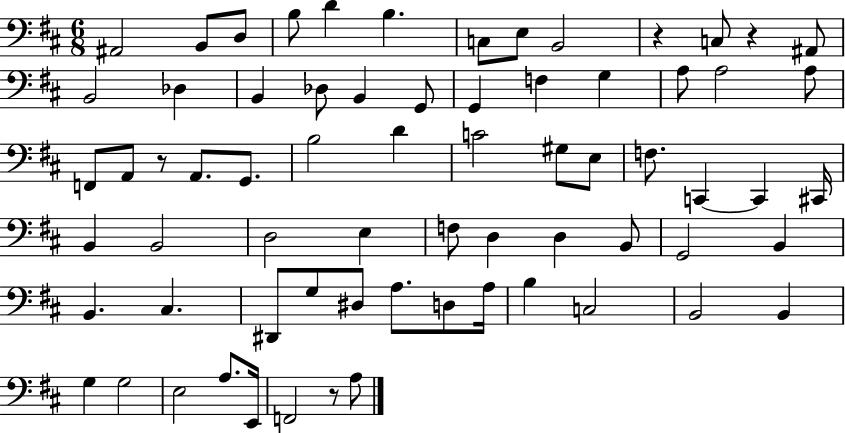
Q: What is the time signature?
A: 6/8